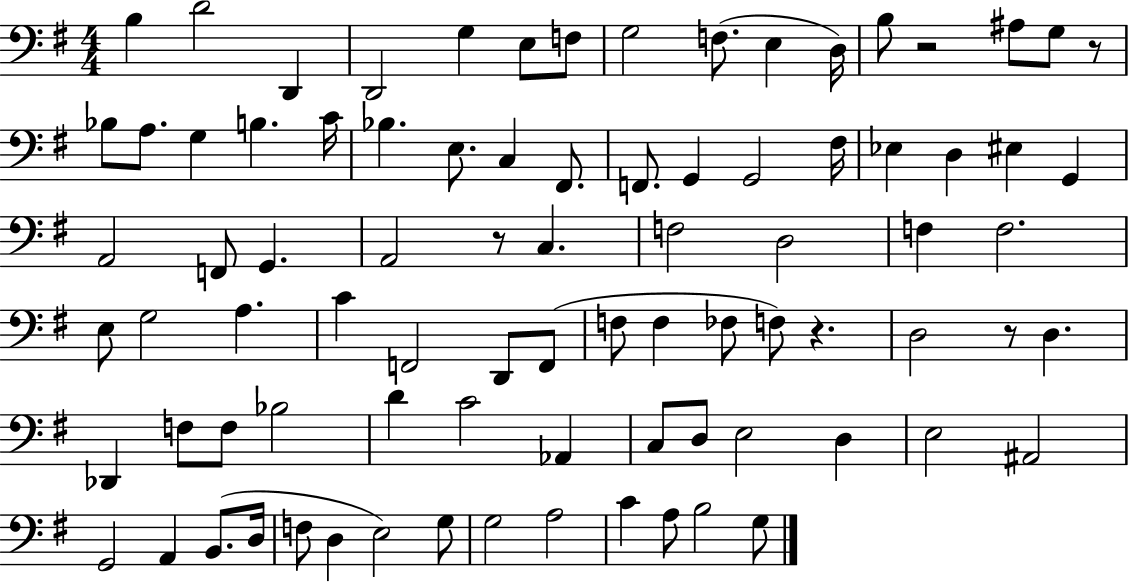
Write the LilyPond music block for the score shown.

{
  \clef bass
  \numericTimeSignature
  \time 4/4
  \key g \major
  b4 d'2 d,4 | d,2 g4 e8 f8 | g2 f8.( e4 d16) | b8 r2 ais8 g8 r8 | \break bes8 a8. g4 b4. c'16 | bes4. e8. c4 fis,8. | f,8. g,4 g,2 fis16 | ees4 d4 eis4 g,4 | \break a,2 f,8 g,4. | a,2 r8 c4. | f2 d2 | f4 f2. | \break e8 g2 a4. | c'4 f,2 d,8 f,8( | f8 f4 fes8 f8) r4. | d2 r8 d4. | \break des,4 f8 f8 bes2 | d'4 c'2 aes,4 | c8 d8 e2 d4 | e2 ais,2 | \break g,2 a,4 b,8.( d16 | f8 d4 e2) g8 | g2 a2 | c'4 a8 b2 g8 | \break \bar "|."
}